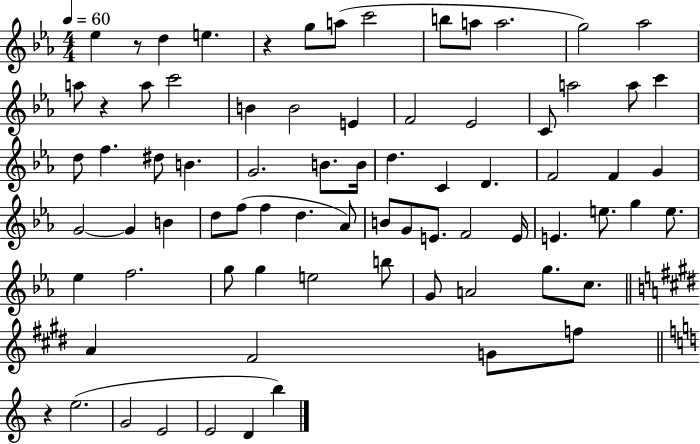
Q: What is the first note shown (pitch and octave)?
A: Eb5